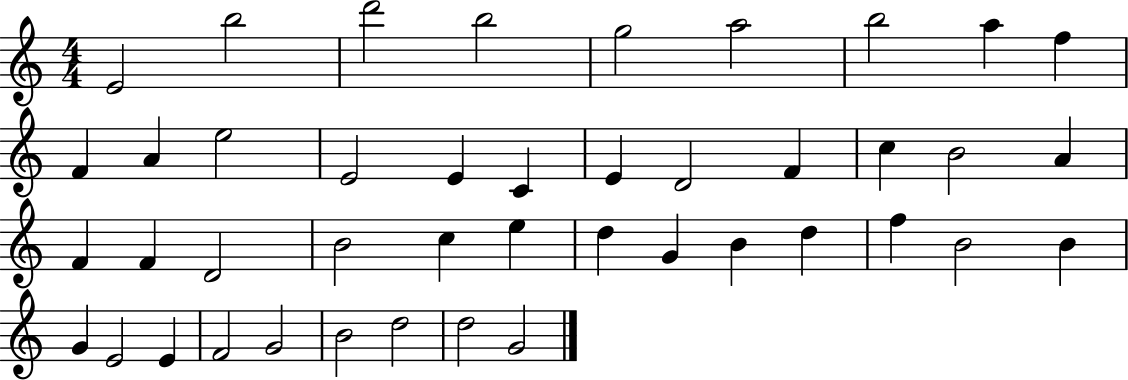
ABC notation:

X:1
T:
M:4/4
L:1/8
K:C
E4 b4 | d'4 b4 | g4 a4 | b4 a2 f2 |
F2 A2 e4 | E4 E2 C2 | E2 D4 F2 | c2 B4 A2 |
F2 F2 D4 | B4 c2 e2 | d2 G2 B2 d2 | f2 B4 B2 |
G2 E4 E2 | F4 G4 | B4 d4 | d4 G4 |]